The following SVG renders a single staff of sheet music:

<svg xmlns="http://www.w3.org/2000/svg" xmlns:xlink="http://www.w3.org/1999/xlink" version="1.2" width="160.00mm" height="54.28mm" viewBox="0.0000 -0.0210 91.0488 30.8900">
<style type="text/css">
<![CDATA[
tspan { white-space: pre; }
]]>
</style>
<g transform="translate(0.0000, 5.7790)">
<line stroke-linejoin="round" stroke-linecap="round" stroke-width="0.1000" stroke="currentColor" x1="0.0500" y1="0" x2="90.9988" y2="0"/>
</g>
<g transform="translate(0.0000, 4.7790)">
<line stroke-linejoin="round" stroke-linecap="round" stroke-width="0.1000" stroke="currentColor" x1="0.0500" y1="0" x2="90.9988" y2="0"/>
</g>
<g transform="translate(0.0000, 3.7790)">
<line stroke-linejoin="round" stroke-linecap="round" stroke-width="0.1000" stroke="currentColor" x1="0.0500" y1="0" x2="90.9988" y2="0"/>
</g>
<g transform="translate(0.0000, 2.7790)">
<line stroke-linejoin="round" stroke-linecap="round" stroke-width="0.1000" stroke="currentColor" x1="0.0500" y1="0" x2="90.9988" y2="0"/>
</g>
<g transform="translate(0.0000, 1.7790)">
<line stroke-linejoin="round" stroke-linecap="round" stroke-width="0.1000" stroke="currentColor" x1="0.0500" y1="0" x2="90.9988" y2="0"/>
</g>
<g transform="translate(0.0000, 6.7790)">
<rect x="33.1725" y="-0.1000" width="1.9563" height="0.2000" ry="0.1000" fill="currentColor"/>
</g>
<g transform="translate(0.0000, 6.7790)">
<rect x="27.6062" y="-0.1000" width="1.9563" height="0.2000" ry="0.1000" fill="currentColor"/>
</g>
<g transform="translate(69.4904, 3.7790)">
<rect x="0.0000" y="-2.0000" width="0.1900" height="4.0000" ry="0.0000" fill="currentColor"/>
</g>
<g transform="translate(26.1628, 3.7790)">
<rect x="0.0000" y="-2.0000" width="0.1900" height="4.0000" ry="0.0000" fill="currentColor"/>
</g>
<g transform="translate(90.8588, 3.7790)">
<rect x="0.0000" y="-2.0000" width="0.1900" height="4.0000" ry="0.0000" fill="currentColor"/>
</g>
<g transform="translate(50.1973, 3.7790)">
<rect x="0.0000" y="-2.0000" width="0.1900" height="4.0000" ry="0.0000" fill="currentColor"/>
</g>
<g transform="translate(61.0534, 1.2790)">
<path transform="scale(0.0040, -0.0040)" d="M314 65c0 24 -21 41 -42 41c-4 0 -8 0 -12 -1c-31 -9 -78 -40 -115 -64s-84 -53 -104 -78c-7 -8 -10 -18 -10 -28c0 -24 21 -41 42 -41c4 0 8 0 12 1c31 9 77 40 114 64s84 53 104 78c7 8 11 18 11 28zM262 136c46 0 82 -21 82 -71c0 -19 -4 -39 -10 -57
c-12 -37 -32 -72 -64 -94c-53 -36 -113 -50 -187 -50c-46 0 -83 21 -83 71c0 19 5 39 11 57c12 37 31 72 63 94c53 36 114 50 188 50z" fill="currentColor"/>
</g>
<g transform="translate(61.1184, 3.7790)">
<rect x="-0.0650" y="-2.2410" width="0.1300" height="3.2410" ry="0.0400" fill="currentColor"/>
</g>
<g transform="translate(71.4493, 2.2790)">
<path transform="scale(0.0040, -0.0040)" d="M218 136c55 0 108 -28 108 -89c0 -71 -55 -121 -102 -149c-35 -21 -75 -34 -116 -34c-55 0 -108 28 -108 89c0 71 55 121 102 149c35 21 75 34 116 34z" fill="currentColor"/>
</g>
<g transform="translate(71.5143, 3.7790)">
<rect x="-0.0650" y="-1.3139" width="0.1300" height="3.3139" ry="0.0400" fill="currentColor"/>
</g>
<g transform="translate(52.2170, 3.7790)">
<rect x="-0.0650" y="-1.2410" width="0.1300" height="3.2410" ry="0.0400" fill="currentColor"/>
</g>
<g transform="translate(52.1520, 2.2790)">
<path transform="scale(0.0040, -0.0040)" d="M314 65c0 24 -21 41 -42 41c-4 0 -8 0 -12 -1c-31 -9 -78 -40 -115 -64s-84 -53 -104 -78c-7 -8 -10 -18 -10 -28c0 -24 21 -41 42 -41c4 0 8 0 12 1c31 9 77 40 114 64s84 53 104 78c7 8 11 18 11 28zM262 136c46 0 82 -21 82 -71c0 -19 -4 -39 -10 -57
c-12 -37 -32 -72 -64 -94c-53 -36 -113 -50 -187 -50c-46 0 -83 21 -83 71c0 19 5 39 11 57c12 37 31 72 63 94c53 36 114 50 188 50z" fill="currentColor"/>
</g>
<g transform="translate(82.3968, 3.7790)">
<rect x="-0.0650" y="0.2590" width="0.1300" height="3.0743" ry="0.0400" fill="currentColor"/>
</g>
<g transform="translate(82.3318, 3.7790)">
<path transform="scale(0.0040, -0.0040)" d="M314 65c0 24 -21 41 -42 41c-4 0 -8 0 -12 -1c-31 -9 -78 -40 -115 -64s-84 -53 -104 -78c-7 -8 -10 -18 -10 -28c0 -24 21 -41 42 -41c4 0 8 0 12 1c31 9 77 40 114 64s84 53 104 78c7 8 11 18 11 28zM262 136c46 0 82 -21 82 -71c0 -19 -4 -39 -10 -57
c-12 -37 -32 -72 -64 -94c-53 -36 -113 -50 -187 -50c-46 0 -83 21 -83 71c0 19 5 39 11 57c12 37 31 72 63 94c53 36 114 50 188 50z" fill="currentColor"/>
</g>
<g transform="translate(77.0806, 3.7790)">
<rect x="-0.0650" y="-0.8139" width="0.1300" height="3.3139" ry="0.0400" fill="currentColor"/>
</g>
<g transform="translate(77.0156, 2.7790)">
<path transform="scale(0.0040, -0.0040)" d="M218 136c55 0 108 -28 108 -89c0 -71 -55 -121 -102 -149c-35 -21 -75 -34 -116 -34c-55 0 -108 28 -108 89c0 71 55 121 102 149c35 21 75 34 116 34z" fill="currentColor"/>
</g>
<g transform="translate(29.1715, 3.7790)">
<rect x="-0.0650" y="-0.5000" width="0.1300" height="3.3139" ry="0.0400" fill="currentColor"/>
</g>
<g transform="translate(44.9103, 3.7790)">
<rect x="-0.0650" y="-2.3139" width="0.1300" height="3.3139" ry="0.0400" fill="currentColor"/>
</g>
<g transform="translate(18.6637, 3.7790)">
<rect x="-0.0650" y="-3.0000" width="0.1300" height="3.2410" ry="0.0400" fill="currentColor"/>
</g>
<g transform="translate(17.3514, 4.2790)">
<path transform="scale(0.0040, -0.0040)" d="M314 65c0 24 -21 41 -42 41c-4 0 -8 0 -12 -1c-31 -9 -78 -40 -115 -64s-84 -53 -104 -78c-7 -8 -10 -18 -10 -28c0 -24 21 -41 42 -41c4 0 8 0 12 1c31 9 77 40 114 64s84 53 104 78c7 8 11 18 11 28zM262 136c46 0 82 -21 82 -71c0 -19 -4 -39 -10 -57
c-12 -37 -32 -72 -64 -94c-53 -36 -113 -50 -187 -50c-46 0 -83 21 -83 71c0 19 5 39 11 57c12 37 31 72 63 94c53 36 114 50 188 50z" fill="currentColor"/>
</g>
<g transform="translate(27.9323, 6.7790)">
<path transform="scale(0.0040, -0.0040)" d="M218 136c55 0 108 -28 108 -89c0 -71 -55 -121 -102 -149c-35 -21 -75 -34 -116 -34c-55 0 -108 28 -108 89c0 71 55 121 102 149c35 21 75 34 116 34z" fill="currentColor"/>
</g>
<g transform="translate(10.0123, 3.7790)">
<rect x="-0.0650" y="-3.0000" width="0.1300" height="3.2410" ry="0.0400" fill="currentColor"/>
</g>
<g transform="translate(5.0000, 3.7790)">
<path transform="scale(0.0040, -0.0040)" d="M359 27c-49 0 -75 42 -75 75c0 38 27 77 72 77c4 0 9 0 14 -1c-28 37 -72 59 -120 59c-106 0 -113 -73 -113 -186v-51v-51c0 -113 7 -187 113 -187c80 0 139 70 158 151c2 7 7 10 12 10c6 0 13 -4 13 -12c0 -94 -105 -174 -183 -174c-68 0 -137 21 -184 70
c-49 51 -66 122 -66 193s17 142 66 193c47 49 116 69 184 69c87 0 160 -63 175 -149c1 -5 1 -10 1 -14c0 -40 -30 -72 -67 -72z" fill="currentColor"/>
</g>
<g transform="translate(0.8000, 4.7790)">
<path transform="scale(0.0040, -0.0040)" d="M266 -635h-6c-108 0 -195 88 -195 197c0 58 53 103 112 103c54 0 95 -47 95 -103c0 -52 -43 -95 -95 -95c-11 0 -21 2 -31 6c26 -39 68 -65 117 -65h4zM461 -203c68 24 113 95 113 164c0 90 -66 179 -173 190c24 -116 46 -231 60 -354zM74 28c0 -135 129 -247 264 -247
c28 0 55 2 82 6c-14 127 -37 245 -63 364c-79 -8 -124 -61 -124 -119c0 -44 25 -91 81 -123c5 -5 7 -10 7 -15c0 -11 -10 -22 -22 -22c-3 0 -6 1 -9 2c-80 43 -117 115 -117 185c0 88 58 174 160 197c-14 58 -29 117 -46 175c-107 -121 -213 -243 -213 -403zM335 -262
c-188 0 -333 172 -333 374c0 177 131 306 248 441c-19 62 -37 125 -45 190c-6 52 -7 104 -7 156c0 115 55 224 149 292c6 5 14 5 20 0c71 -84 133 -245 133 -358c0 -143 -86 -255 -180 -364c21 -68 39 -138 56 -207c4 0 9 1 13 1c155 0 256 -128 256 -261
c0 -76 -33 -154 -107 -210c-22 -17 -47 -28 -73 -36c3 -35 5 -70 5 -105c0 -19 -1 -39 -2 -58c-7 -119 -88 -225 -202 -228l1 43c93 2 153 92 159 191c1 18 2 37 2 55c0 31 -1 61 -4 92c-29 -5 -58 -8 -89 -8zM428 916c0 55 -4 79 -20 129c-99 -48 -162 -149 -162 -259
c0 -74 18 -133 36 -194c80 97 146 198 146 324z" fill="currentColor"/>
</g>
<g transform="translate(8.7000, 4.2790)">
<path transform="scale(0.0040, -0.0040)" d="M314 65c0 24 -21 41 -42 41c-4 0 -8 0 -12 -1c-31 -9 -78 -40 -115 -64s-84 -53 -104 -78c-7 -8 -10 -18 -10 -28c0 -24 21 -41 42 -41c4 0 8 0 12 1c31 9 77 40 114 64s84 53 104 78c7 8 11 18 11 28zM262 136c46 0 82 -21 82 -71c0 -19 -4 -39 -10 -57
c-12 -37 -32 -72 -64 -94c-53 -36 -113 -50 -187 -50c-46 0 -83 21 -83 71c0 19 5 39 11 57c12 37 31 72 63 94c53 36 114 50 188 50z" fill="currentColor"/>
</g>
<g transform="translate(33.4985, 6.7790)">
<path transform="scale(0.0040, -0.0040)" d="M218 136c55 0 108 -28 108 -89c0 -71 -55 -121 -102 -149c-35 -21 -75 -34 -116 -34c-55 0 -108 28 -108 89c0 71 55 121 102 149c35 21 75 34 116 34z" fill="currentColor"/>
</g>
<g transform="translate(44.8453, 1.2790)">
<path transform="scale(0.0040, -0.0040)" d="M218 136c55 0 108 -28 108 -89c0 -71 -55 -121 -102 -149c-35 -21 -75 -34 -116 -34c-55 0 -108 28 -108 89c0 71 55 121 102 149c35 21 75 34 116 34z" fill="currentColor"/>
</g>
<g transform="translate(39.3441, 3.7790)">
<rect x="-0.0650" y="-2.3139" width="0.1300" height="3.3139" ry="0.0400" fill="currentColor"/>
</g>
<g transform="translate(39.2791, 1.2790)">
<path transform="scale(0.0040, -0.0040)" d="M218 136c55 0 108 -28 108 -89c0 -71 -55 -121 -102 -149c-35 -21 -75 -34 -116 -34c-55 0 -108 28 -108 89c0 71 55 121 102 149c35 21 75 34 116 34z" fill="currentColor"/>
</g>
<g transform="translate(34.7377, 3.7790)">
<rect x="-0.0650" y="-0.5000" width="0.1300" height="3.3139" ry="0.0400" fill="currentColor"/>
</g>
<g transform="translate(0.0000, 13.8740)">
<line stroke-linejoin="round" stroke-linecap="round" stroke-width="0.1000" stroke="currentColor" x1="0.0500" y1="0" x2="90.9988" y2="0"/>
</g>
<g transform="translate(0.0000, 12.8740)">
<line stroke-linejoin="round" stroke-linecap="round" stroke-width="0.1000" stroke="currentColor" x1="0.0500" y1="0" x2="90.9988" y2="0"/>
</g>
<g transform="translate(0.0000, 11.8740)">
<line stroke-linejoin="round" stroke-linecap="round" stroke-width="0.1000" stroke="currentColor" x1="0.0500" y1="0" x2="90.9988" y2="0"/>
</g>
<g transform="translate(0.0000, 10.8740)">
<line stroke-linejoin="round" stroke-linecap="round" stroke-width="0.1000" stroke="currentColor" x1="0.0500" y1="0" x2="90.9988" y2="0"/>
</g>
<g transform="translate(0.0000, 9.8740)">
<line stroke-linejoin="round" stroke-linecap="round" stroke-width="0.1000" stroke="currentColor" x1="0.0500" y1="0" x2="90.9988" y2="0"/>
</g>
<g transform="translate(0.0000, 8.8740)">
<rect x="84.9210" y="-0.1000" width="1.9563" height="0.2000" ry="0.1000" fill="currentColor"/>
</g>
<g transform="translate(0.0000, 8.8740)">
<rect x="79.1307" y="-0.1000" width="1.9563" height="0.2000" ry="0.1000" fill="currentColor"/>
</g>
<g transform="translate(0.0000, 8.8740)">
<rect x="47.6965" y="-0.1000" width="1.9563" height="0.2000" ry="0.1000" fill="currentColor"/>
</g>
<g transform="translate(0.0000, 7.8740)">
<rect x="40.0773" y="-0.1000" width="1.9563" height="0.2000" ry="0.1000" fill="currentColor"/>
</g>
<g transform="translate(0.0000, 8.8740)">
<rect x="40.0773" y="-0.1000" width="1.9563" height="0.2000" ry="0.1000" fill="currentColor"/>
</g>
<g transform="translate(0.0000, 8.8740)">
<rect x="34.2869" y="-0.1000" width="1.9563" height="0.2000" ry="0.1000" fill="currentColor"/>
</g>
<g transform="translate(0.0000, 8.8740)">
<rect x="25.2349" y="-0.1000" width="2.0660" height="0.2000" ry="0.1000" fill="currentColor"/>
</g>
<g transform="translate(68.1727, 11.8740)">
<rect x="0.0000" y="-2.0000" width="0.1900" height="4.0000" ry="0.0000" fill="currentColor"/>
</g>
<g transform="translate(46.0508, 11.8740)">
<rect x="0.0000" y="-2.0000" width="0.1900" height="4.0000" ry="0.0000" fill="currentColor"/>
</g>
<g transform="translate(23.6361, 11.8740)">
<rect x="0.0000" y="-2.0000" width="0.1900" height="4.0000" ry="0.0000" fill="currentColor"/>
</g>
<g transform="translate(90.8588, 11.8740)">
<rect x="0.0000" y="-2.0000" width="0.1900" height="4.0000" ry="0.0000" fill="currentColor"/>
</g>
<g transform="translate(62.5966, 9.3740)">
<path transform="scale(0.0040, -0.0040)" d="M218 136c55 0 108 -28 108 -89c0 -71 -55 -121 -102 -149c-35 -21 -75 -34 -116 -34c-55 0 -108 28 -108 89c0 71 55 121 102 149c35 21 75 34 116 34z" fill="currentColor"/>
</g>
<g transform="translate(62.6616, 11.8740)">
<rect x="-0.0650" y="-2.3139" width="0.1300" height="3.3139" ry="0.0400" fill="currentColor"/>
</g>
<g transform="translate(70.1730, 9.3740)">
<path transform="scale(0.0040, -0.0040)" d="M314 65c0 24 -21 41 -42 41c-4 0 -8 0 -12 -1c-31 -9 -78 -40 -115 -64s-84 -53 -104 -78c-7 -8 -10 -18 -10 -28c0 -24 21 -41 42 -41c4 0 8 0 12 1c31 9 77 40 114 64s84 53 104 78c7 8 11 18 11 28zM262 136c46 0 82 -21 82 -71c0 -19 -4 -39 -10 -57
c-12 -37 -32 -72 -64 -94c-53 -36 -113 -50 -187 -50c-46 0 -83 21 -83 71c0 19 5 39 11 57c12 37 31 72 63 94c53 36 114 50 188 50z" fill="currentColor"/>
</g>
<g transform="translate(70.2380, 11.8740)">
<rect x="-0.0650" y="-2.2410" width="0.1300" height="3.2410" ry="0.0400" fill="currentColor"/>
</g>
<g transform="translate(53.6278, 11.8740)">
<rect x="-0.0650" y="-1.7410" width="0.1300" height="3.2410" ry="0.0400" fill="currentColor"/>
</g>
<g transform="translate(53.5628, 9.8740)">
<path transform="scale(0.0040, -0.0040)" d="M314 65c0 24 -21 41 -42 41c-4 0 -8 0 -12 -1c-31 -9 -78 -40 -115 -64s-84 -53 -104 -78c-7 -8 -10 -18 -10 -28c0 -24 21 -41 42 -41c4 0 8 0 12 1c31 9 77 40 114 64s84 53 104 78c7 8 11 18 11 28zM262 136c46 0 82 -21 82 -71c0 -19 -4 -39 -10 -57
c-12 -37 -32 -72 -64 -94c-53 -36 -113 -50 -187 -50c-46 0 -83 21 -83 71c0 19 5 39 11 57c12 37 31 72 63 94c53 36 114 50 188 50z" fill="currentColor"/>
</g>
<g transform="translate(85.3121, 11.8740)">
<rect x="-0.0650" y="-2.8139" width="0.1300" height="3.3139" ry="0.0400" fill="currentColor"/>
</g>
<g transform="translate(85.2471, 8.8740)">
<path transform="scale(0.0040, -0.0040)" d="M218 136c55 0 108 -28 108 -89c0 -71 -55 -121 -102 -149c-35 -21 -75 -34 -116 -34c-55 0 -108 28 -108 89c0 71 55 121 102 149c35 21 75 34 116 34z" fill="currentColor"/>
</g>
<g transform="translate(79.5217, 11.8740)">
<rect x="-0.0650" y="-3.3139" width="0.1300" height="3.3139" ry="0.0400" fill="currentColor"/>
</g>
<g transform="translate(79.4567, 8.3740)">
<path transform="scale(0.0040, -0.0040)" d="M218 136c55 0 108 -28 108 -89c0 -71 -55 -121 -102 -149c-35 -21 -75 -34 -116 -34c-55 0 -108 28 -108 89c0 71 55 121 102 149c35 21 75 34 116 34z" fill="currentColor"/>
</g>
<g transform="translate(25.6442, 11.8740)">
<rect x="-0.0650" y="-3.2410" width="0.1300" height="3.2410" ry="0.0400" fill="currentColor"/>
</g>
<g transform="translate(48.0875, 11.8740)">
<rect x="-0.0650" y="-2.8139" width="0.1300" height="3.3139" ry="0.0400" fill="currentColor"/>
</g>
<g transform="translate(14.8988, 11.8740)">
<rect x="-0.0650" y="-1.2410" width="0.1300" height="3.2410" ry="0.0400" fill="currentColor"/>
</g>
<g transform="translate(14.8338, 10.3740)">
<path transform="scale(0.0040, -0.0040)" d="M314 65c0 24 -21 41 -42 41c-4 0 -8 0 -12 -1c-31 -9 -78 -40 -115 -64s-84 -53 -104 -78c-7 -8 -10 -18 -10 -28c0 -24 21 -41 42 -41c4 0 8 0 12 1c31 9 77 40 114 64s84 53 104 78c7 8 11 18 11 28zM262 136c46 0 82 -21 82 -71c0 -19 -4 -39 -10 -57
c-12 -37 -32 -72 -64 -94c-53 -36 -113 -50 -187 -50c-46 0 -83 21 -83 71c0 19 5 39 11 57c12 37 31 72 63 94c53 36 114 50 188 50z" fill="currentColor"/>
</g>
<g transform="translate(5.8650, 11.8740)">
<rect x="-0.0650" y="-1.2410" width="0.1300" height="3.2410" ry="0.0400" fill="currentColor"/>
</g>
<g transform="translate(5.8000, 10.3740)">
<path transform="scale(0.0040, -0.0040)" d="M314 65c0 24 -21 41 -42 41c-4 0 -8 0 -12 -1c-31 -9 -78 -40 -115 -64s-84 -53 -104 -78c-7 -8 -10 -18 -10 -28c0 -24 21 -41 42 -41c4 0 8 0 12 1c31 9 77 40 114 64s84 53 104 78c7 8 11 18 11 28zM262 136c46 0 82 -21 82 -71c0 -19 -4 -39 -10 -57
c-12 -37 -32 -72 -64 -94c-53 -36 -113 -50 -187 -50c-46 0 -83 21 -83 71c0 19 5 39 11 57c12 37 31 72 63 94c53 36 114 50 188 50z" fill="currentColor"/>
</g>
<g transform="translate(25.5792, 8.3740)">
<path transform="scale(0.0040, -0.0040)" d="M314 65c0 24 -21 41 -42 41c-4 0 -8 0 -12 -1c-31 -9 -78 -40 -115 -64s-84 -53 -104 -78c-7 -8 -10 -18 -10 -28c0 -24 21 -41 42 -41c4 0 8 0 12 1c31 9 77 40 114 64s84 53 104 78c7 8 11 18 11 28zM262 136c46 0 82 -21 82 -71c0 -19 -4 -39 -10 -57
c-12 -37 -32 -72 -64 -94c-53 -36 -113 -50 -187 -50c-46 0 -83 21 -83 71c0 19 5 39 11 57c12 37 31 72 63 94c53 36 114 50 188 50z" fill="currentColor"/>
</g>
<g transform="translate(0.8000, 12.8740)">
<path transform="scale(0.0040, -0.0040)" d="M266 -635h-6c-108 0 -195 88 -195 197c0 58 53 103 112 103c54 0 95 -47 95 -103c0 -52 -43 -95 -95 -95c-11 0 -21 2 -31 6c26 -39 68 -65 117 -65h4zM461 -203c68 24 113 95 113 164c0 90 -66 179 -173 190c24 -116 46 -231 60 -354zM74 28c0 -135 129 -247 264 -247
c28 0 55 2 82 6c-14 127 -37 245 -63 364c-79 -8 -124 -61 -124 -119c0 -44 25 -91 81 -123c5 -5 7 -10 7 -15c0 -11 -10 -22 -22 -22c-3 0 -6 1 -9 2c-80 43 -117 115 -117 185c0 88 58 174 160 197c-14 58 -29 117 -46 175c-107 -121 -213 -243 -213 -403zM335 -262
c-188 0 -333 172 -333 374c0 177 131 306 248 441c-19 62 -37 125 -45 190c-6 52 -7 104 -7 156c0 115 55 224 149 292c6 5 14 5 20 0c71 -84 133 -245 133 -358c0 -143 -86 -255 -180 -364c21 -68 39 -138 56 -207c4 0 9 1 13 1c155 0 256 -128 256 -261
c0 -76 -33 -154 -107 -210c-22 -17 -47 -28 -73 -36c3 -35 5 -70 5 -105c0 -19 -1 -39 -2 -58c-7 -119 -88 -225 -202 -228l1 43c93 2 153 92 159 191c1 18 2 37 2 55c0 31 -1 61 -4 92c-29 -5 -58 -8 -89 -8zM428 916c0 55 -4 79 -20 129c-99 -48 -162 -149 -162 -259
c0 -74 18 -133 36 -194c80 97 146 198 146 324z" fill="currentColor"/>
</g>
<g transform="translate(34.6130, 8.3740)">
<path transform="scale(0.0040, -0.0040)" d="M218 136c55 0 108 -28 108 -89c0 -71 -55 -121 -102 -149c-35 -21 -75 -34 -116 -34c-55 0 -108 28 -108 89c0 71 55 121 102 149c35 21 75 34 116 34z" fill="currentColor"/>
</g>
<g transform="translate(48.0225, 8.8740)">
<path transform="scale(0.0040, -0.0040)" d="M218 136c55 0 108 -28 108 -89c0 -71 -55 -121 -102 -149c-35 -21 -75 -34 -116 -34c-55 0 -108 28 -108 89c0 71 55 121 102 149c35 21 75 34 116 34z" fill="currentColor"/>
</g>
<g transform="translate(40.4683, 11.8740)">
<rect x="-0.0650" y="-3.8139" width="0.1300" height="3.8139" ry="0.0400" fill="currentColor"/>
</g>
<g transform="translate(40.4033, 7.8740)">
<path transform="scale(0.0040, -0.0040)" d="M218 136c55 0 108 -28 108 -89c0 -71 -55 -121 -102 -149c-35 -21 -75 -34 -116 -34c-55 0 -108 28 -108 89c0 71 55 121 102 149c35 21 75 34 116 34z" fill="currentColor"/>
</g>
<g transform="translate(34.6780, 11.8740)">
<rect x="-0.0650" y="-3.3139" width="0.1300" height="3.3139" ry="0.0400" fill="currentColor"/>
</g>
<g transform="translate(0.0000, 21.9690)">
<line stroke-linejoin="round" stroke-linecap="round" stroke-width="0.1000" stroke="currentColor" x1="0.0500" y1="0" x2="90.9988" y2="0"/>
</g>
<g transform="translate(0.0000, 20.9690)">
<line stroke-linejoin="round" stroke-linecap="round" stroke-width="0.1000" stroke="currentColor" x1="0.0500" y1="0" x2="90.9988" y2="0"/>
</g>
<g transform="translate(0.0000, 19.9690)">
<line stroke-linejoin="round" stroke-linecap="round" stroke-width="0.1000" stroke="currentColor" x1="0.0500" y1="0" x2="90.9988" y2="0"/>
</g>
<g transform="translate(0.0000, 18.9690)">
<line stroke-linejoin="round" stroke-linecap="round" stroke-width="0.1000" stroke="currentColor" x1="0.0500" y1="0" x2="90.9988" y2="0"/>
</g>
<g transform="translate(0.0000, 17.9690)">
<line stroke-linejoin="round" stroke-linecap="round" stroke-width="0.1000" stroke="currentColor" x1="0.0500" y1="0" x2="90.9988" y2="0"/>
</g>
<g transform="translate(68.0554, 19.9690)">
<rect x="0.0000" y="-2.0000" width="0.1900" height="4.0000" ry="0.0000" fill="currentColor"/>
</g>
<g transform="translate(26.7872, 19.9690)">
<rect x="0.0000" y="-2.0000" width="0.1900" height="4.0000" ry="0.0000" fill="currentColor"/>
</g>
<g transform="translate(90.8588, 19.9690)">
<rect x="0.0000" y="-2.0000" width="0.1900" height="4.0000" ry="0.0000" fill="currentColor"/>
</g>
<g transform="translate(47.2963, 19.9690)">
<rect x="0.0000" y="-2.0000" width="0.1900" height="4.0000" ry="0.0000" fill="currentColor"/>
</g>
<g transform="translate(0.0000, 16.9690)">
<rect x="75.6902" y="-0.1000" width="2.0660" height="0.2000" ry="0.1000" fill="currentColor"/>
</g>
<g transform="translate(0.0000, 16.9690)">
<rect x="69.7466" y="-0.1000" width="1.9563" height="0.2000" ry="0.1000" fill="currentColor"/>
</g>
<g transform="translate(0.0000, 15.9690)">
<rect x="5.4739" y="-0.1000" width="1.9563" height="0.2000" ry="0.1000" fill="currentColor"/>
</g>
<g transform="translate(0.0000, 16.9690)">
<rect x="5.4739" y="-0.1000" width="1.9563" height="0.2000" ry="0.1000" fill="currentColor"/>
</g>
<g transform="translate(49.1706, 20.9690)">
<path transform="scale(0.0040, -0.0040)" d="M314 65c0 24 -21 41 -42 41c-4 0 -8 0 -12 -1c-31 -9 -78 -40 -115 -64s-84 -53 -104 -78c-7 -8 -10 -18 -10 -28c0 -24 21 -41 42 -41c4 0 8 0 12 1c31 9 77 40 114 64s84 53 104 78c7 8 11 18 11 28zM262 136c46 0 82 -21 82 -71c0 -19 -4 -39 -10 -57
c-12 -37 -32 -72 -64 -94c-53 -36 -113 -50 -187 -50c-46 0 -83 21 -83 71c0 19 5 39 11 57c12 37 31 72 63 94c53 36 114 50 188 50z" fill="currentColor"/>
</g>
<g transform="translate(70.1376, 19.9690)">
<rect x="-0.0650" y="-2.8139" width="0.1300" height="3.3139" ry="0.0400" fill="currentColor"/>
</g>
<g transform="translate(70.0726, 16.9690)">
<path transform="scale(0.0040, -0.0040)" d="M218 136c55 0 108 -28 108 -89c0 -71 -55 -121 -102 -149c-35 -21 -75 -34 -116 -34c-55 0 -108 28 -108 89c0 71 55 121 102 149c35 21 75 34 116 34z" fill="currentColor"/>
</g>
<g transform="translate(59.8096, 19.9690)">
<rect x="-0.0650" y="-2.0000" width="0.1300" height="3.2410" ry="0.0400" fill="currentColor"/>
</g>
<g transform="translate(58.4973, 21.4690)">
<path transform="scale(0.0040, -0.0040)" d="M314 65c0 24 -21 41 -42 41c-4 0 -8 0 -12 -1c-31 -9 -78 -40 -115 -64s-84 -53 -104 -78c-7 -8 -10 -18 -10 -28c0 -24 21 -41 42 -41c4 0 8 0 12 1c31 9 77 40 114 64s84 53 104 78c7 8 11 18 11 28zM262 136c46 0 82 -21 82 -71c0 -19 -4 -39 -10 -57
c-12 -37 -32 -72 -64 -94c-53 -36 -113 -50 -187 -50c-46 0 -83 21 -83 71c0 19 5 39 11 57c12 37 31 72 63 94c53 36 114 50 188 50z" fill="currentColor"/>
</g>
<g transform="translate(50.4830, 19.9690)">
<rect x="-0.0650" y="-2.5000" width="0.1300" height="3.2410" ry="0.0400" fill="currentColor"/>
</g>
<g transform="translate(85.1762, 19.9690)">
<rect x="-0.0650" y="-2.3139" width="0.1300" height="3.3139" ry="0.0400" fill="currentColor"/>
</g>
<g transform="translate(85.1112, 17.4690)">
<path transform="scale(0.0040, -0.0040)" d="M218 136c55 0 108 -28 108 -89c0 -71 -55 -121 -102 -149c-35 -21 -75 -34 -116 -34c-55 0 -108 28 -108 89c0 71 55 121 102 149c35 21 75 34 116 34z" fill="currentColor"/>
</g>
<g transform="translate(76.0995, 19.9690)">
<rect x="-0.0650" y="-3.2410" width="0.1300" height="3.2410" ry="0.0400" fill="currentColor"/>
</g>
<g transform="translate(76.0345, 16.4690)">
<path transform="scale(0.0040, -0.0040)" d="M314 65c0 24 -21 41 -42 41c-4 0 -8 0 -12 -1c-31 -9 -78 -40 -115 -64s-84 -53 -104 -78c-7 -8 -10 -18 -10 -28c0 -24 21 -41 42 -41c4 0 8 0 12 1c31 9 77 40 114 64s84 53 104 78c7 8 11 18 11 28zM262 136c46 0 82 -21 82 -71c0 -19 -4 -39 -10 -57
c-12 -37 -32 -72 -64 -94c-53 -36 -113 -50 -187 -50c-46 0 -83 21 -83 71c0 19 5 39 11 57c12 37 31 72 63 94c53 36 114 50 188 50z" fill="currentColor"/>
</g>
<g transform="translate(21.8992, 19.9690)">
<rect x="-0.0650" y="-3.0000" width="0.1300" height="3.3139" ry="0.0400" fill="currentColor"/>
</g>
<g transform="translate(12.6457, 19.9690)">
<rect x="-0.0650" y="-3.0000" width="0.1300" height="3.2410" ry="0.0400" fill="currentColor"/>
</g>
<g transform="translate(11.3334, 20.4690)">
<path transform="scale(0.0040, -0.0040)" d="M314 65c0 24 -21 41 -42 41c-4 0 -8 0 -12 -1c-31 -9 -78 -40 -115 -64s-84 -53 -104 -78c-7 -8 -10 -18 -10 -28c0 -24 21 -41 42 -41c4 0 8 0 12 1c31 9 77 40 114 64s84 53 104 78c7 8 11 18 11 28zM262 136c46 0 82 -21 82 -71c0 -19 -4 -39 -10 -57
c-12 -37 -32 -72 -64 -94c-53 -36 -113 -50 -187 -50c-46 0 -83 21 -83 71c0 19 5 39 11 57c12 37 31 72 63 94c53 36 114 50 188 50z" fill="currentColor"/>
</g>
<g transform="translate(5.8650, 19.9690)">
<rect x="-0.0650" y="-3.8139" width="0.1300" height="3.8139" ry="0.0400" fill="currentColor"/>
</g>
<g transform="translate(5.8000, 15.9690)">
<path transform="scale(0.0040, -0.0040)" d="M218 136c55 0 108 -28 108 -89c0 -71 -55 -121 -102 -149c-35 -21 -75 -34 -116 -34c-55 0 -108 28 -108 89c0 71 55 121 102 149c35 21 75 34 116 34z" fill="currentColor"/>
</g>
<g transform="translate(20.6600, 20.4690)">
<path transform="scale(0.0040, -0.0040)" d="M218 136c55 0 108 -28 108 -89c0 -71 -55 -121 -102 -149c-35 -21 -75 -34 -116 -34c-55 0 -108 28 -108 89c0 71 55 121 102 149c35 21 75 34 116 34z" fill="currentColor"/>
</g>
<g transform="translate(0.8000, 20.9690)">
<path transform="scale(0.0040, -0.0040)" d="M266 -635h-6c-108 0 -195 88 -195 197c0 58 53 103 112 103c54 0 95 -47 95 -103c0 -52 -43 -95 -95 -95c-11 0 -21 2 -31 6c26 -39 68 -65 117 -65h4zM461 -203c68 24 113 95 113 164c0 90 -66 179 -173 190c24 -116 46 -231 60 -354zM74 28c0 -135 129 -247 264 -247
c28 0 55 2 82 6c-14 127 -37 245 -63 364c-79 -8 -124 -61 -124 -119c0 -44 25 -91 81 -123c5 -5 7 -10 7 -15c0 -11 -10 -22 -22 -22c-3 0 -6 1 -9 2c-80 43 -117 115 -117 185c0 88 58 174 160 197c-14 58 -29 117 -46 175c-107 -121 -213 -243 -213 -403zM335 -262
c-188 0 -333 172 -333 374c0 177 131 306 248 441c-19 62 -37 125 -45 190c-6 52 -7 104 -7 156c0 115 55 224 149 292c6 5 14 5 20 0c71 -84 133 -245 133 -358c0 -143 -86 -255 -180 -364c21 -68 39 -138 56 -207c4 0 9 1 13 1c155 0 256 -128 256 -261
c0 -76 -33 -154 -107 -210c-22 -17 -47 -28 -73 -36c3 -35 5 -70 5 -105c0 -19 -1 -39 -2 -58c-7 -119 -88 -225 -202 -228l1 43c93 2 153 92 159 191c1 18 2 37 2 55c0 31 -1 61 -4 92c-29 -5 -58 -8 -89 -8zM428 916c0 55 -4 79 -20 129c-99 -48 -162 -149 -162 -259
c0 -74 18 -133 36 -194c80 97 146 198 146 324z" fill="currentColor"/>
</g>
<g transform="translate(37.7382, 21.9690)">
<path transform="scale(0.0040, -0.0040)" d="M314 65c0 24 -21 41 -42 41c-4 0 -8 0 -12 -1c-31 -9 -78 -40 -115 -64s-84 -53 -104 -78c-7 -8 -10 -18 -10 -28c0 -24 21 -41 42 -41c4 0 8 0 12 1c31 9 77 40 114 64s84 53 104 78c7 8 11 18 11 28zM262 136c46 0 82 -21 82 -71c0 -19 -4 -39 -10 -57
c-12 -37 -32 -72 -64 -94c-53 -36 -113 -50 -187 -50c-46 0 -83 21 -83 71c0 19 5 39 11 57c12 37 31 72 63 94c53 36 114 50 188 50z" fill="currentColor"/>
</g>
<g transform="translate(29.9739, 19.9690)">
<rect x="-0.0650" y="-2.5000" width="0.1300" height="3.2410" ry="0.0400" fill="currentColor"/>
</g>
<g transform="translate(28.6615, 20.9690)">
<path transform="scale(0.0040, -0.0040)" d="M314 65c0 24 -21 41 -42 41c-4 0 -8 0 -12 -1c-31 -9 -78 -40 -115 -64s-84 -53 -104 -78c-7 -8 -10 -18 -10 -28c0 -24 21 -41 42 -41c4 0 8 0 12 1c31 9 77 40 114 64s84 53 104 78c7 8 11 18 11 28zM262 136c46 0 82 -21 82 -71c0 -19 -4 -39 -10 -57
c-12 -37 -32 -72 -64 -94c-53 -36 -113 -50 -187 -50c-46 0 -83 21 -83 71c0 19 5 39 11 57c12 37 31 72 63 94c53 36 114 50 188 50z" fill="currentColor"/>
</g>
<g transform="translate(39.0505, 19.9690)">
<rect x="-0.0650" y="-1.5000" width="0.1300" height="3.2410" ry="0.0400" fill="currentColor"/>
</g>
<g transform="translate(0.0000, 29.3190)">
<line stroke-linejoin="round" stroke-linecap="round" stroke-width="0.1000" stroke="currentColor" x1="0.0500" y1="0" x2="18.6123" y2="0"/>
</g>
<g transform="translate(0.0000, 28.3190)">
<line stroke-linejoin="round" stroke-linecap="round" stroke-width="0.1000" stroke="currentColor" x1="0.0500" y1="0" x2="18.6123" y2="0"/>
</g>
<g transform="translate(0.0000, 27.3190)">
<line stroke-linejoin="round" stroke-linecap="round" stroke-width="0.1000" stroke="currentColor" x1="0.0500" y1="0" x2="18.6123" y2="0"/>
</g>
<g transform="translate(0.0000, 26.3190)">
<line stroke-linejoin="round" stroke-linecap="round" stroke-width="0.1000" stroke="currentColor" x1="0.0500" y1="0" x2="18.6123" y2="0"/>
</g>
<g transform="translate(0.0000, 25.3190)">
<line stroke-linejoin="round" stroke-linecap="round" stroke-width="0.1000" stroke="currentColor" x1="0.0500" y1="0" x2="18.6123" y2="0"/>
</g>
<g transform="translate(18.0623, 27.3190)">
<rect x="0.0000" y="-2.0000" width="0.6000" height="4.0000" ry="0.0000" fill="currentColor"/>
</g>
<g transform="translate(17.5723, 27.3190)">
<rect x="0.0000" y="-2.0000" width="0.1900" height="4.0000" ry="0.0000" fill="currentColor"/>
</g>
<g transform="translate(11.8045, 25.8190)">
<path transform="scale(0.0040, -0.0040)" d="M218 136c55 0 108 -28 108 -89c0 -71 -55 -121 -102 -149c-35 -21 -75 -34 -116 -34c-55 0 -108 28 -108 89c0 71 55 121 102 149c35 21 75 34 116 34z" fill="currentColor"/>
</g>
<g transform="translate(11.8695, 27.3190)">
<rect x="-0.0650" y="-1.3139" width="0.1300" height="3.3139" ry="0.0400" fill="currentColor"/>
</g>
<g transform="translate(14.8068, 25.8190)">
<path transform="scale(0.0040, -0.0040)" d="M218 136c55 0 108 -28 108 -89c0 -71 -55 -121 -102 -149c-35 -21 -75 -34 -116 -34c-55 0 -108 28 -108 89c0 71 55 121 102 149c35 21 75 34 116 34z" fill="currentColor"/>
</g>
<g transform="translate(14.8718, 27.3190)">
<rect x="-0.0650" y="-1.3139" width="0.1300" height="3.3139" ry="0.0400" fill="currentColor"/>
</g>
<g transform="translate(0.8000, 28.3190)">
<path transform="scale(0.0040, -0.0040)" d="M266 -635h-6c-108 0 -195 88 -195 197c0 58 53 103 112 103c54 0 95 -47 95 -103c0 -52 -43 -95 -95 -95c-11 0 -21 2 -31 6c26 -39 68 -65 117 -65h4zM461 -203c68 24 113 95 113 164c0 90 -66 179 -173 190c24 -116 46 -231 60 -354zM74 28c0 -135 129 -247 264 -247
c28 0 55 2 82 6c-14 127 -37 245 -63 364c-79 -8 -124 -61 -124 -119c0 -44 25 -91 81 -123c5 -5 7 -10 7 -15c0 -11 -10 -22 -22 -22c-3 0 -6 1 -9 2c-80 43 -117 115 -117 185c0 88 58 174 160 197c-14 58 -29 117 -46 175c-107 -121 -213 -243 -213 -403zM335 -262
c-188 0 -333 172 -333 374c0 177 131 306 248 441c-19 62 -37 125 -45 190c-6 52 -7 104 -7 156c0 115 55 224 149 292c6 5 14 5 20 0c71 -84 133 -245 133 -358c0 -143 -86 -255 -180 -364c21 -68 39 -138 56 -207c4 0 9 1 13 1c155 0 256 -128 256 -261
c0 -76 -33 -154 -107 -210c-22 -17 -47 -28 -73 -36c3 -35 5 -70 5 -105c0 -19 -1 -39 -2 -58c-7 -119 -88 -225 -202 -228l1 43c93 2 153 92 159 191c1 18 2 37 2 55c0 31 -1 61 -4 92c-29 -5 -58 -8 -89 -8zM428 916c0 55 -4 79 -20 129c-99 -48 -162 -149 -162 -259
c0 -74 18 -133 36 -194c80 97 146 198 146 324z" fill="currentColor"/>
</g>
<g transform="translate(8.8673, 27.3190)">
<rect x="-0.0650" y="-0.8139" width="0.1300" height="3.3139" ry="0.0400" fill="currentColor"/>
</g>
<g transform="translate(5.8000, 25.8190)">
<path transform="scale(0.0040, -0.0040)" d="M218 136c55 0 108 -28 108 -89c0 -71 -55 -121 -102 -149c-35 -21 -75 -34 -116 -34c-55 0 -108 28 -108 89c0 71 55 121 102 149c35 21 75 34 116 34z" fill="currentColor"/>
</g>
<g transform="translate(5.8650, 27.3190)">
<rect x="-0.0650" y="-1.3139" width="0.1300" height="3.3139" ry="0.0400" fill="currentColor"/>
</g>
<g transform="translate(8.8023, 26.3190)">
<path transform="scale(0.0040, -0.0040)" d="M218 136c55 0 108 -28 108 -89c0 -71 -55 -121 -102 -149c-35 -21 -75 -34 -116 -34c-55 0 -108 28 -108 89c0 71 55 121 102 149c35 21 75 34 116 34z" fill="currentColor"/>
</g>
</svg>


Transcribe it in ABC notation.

X:1
T:
M:C
L:1/8
K:C
A4 A4 | C2 C2 g2 g2 | e4 g4 | e2 d2 B4 |
e4 e4 | b4 b2 c'2 | a2 f4 g2 | g4 b2 a2 |
c'2 A4 A2 | G4 E4 | G4 F4 | a2 b4 g2 |
e2 d2 e2 e2 |]